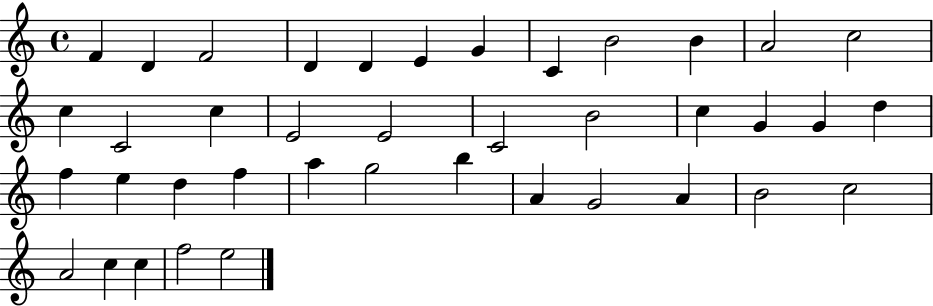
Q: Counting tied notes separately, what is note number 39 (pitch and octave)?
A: F5